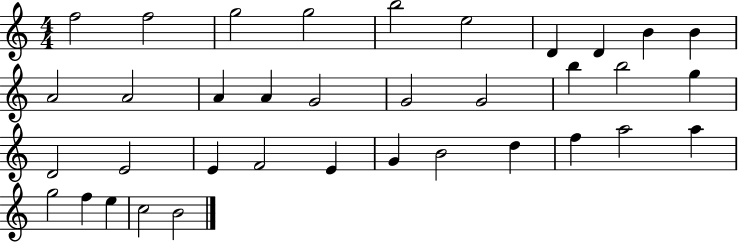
{
  \clef treble
  \numericTimeSignature
  \time 4/4
  \key c \major
  f''2 f''2 | g''2 g''2 | b''2 e''2 | d'4 d'4 b'4 b'4 | \break a'2 a'2 | a'4 a'4 g'2 | g'2 g'2 | b''4 b''2 g''4 | \break d'2 e'2 | e'4 f'2 e'4 | g'4 b'2 d''4 | f''4 a''2 a''4 | \break g''2 f''4 e''4 | c''2 b'2 | \bar "|."
}